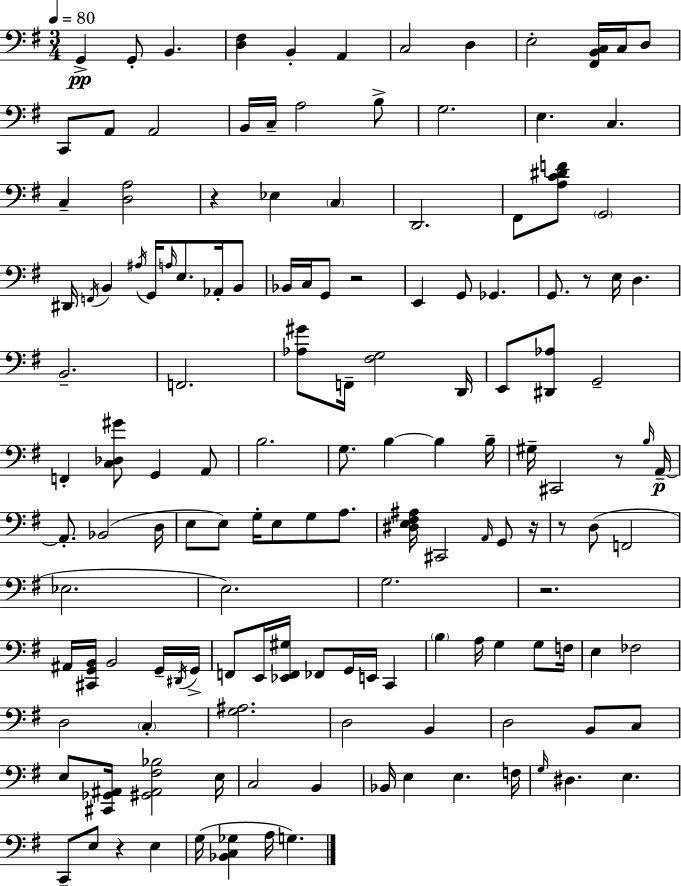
{
  \clef bass
  \numericTimeSignature
  \time 3/4
  \key g \major
  \tempo 4 = 80
  g,4->\pp g,8-. b,4. | <d fis>4 b,4-. a,4 | c2 d4 | e2-. <fis, b, c>16 c16 d8 | \break c,8 a,8 a,2 | b,16 c16-- a2 b8-> | g2. | e4. c4. | \break c4-- <d a>2 | r4 ees4 \parenthesize c4 | d,2. | fis,8 <a c' dis' f'>8 \parenthesize g,2 | \break dis,16 \acciaccatura { f,16 } b,4 \acciaccatura { ais16 } g,16 \grace { a16 } e8. aes,16-. b,8 | bes,16 c16 g,8 r2 | e,4 g,8 ges,4. | g,8. r8 e16 d4. | \break b,2.-- | f,2. | <aes gis'>8 f,16-- <fis g>2 d,16 | e,8 <dis, aes>8 g,2-- | \break f,4-. <c des gis'>8 g,4 a,8 | b2. | g8. b4~ b4 b16-- | gis16-- cis,2 r8 \grace { b16 }\p a,16--~ | \break a,8.-. bes,2( d16 | e8 e8) g16-. e8 g8 a8. | <dis e fis ais>16 cis,2 \grace { a,16 } g,8 r16 | r8 d8( f,2 | \break ees2. | e2.) | g2. | r2. | \break ais,16 <cis, g, b,>16 b,2 g,16-- \acciaccatura { dis,16 } g,16-> | f,8 e,16 <ees, f, gis>16 fes,8 g,16 e,16 c,4 | \parenthesize b4 a16 g4 g8 f16 | e4 fes2 | \break d2 \parenthesize c4-. | <g ais>2. | d2 b,4 | d2 b,8 c8 | \break e8 <cis, ges, ais,>16 <gis, ais, fis bes>2 e16 | c2 b,4 | bes,16 e4 e4. f16 | \grace { g16 } dis4. e4. | \break c,8-- e8 r4 e4 | g16( <bes, c ges>4 a16 g4.) | \bar "|."
}